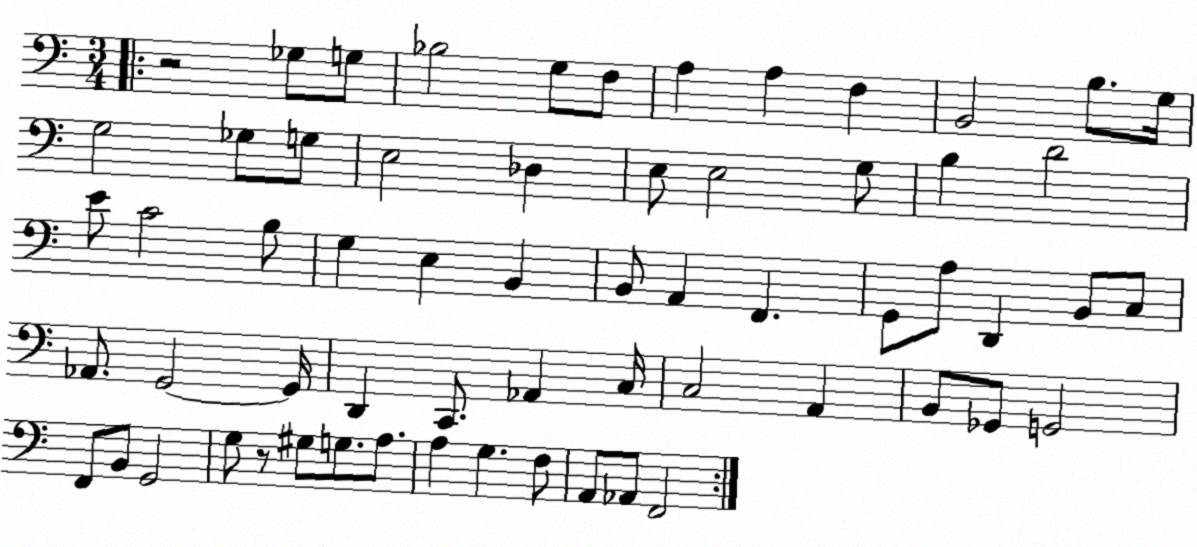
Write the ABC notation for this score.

X:1
T:
M:3/4
L:1/8
K:C clef=bass
|: z4 _G, =G, | _B,4 G, F, | A,2 A,2 F,2 | B,,4 B,3/2 G,/2 |
G,4 _G, =G, | E,4 _D,2 | E, E,4 G, | B,2 D4 |
E C4 B, | G,2 E,2 B,,2 | B,, A,,2 F,,3 | G,, A, D,,2 B,, C, |
_A,,3/2 G,,4- G,,/2 | D,,2 C,,3/2 _A,,2 C,/2 | C,4 A,,2 | B,, _G,, =G,,4 |
F,, B,, G,,4 | G, z ^G, =G,3/2 A,3/2 | A,2 G,3 F, | A,, _A,, F,,4 :|